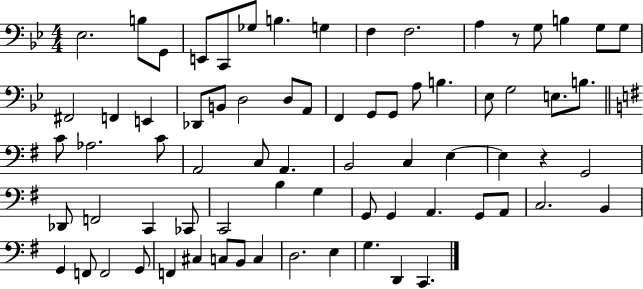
Eb3/h. B3/e G2/e E2/e C2/e Gb3/e B3/q. G3/q F3/q F3/h. A3/q R/e G3/e B3/q G3/e G3/e F#2/h F2/q E2/q Db2/e B2/e D3/h D3/e A2/e F2/q G2/e G2/e A3/e B3/q. Eb3/e G3/h E3/e. B3/e. C4/e Ab3/h. C4/e A2/h C3/e A2/q. B2/h C3/q E3/q E3/q R/q G2/h Db2/e F2/h C2/q Cb2/e C2/h B3/q G3/q G2/e G2/q A2/q. G2/e A2/e C3/h. B2/q G2/q F2/e F2/h G2/e F2/q C#3/q C3/e B2/e C3/q D3/h. E3/q G3/q. D2/q C2/q.